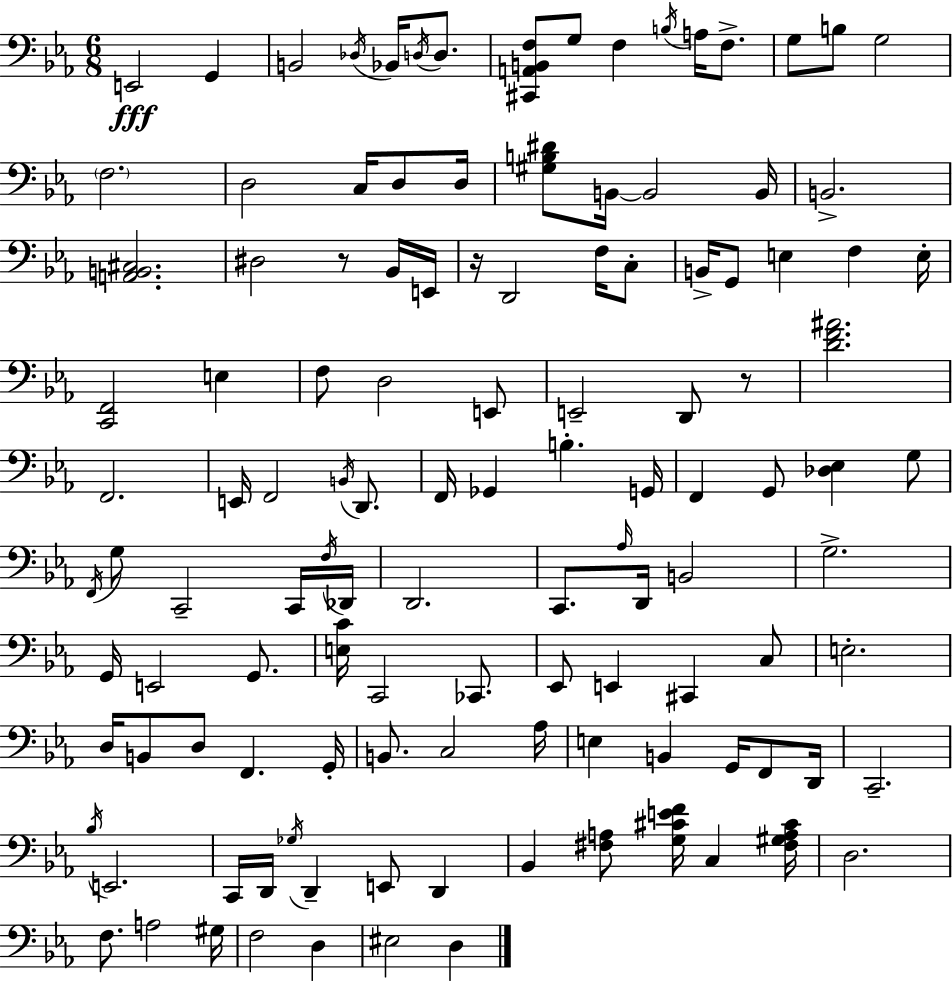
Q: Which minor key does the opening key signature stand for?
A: C minor